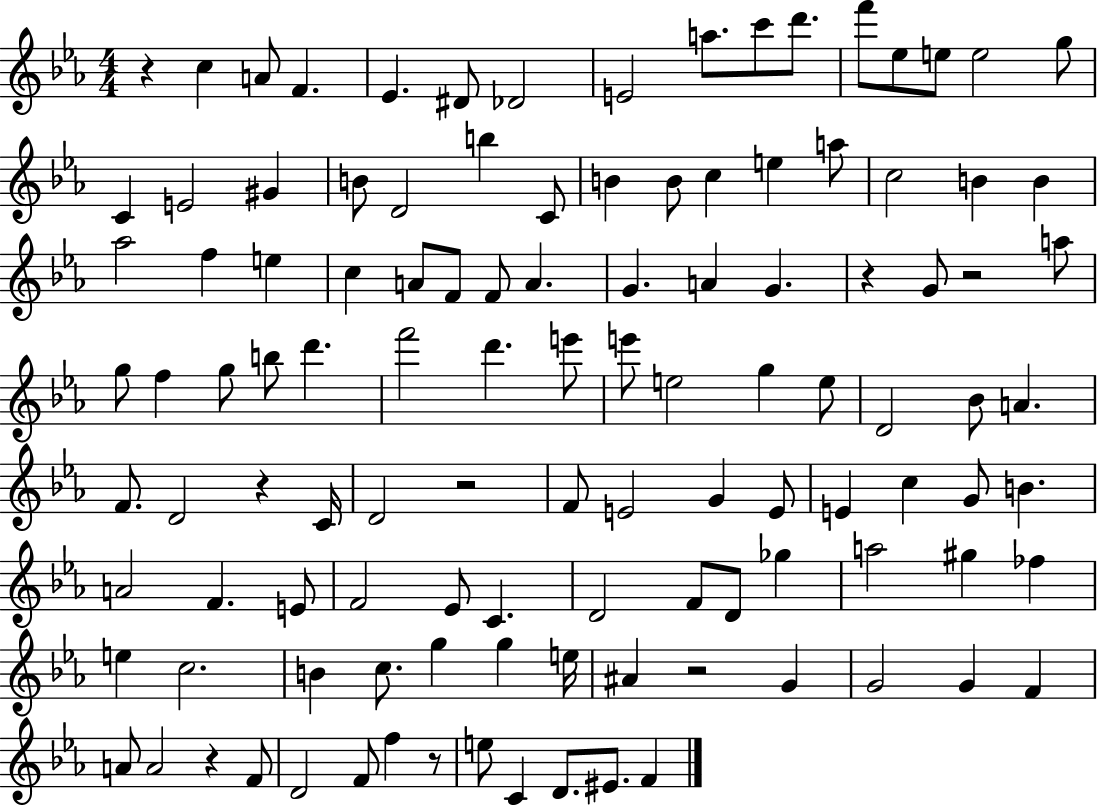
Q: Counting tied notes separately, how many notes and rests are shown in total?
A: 114